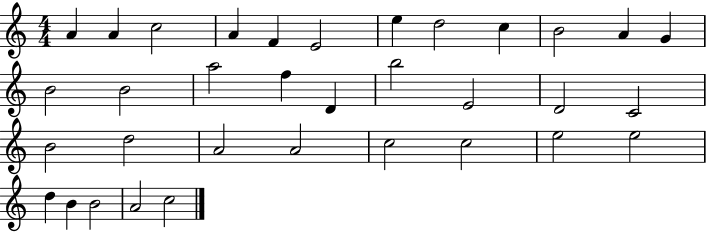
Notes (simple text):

A4/q A4/q C5/h A4/q F4/q E4/h E5/q D5/h C5/q B4/h A4/q G4/q B4/h B4/h A5/h F5/q D4/q B5/h E4/h D4/h C4/h B4/h D5/h A4/h A4/h C5/h C5/h E5/h E5/h D5/q B4/q B4/h A4/h C5/h